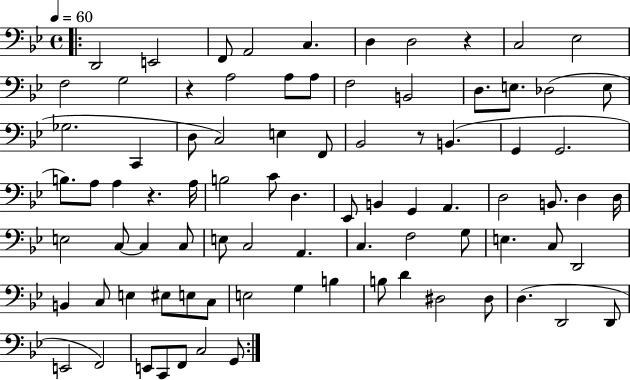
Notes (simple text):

D2/h E2/h F2/e A2/h C3/q. D3/q D3/h R/q C3/h Eb3/h F3/h G3/h R/q A3/h A3/e A3/e F3/h B2/h D3/e. E3/e. Db3/h E3/e Gb3/h. C2/q D3/e C3/h E3/q F2/e Bb2/h R/e B2/q. G2/q G2/h. B3/e. A3/e A3/q R/q. A3/s B3/h C4/e D3/q. Eb2/e B2/q G2/q A2/q. D3/h B2/e. D3/q D3/s E3/h C3/e C3/q C3/e E3/e C3/h A2/q. C3/q. F3/h G3/e E3/q. C3/e D2/h B2/q C3/e E3/q E#3/e E3/e C3/e E3/h G3/q B3/q B3/e D4/q D#3/h D#3/e D3/q. D2/h D2/e E2/h F2/h E2/e C2/e F2/e C3/h G2/e